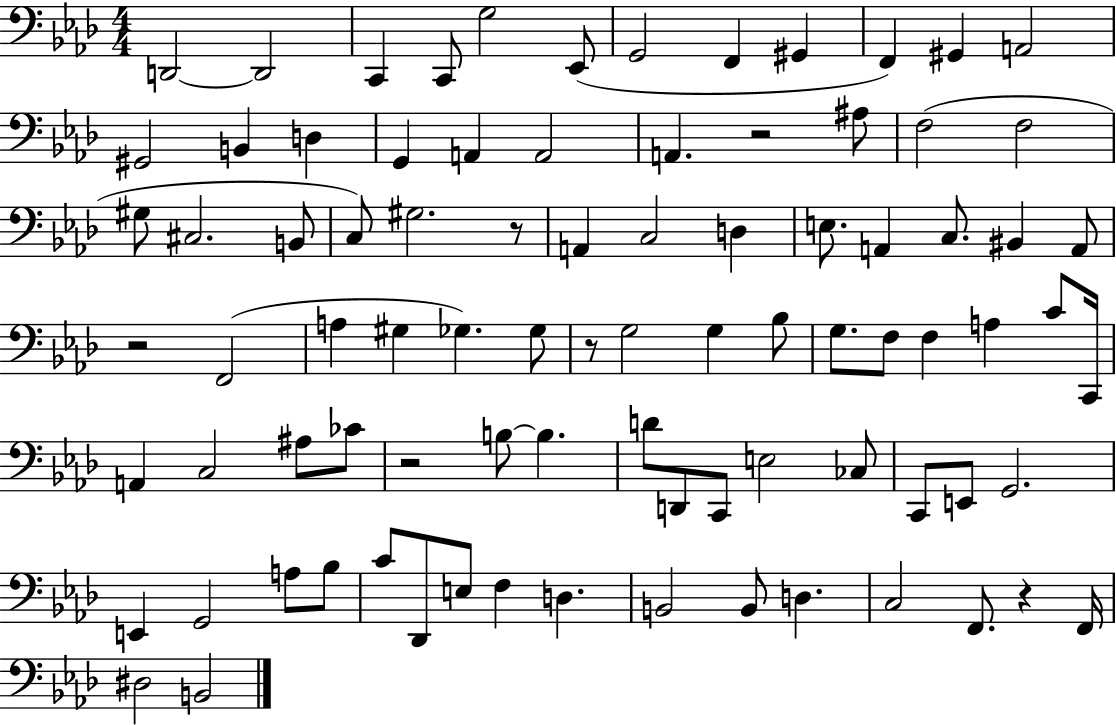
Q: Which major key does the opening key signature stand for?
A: Ab major